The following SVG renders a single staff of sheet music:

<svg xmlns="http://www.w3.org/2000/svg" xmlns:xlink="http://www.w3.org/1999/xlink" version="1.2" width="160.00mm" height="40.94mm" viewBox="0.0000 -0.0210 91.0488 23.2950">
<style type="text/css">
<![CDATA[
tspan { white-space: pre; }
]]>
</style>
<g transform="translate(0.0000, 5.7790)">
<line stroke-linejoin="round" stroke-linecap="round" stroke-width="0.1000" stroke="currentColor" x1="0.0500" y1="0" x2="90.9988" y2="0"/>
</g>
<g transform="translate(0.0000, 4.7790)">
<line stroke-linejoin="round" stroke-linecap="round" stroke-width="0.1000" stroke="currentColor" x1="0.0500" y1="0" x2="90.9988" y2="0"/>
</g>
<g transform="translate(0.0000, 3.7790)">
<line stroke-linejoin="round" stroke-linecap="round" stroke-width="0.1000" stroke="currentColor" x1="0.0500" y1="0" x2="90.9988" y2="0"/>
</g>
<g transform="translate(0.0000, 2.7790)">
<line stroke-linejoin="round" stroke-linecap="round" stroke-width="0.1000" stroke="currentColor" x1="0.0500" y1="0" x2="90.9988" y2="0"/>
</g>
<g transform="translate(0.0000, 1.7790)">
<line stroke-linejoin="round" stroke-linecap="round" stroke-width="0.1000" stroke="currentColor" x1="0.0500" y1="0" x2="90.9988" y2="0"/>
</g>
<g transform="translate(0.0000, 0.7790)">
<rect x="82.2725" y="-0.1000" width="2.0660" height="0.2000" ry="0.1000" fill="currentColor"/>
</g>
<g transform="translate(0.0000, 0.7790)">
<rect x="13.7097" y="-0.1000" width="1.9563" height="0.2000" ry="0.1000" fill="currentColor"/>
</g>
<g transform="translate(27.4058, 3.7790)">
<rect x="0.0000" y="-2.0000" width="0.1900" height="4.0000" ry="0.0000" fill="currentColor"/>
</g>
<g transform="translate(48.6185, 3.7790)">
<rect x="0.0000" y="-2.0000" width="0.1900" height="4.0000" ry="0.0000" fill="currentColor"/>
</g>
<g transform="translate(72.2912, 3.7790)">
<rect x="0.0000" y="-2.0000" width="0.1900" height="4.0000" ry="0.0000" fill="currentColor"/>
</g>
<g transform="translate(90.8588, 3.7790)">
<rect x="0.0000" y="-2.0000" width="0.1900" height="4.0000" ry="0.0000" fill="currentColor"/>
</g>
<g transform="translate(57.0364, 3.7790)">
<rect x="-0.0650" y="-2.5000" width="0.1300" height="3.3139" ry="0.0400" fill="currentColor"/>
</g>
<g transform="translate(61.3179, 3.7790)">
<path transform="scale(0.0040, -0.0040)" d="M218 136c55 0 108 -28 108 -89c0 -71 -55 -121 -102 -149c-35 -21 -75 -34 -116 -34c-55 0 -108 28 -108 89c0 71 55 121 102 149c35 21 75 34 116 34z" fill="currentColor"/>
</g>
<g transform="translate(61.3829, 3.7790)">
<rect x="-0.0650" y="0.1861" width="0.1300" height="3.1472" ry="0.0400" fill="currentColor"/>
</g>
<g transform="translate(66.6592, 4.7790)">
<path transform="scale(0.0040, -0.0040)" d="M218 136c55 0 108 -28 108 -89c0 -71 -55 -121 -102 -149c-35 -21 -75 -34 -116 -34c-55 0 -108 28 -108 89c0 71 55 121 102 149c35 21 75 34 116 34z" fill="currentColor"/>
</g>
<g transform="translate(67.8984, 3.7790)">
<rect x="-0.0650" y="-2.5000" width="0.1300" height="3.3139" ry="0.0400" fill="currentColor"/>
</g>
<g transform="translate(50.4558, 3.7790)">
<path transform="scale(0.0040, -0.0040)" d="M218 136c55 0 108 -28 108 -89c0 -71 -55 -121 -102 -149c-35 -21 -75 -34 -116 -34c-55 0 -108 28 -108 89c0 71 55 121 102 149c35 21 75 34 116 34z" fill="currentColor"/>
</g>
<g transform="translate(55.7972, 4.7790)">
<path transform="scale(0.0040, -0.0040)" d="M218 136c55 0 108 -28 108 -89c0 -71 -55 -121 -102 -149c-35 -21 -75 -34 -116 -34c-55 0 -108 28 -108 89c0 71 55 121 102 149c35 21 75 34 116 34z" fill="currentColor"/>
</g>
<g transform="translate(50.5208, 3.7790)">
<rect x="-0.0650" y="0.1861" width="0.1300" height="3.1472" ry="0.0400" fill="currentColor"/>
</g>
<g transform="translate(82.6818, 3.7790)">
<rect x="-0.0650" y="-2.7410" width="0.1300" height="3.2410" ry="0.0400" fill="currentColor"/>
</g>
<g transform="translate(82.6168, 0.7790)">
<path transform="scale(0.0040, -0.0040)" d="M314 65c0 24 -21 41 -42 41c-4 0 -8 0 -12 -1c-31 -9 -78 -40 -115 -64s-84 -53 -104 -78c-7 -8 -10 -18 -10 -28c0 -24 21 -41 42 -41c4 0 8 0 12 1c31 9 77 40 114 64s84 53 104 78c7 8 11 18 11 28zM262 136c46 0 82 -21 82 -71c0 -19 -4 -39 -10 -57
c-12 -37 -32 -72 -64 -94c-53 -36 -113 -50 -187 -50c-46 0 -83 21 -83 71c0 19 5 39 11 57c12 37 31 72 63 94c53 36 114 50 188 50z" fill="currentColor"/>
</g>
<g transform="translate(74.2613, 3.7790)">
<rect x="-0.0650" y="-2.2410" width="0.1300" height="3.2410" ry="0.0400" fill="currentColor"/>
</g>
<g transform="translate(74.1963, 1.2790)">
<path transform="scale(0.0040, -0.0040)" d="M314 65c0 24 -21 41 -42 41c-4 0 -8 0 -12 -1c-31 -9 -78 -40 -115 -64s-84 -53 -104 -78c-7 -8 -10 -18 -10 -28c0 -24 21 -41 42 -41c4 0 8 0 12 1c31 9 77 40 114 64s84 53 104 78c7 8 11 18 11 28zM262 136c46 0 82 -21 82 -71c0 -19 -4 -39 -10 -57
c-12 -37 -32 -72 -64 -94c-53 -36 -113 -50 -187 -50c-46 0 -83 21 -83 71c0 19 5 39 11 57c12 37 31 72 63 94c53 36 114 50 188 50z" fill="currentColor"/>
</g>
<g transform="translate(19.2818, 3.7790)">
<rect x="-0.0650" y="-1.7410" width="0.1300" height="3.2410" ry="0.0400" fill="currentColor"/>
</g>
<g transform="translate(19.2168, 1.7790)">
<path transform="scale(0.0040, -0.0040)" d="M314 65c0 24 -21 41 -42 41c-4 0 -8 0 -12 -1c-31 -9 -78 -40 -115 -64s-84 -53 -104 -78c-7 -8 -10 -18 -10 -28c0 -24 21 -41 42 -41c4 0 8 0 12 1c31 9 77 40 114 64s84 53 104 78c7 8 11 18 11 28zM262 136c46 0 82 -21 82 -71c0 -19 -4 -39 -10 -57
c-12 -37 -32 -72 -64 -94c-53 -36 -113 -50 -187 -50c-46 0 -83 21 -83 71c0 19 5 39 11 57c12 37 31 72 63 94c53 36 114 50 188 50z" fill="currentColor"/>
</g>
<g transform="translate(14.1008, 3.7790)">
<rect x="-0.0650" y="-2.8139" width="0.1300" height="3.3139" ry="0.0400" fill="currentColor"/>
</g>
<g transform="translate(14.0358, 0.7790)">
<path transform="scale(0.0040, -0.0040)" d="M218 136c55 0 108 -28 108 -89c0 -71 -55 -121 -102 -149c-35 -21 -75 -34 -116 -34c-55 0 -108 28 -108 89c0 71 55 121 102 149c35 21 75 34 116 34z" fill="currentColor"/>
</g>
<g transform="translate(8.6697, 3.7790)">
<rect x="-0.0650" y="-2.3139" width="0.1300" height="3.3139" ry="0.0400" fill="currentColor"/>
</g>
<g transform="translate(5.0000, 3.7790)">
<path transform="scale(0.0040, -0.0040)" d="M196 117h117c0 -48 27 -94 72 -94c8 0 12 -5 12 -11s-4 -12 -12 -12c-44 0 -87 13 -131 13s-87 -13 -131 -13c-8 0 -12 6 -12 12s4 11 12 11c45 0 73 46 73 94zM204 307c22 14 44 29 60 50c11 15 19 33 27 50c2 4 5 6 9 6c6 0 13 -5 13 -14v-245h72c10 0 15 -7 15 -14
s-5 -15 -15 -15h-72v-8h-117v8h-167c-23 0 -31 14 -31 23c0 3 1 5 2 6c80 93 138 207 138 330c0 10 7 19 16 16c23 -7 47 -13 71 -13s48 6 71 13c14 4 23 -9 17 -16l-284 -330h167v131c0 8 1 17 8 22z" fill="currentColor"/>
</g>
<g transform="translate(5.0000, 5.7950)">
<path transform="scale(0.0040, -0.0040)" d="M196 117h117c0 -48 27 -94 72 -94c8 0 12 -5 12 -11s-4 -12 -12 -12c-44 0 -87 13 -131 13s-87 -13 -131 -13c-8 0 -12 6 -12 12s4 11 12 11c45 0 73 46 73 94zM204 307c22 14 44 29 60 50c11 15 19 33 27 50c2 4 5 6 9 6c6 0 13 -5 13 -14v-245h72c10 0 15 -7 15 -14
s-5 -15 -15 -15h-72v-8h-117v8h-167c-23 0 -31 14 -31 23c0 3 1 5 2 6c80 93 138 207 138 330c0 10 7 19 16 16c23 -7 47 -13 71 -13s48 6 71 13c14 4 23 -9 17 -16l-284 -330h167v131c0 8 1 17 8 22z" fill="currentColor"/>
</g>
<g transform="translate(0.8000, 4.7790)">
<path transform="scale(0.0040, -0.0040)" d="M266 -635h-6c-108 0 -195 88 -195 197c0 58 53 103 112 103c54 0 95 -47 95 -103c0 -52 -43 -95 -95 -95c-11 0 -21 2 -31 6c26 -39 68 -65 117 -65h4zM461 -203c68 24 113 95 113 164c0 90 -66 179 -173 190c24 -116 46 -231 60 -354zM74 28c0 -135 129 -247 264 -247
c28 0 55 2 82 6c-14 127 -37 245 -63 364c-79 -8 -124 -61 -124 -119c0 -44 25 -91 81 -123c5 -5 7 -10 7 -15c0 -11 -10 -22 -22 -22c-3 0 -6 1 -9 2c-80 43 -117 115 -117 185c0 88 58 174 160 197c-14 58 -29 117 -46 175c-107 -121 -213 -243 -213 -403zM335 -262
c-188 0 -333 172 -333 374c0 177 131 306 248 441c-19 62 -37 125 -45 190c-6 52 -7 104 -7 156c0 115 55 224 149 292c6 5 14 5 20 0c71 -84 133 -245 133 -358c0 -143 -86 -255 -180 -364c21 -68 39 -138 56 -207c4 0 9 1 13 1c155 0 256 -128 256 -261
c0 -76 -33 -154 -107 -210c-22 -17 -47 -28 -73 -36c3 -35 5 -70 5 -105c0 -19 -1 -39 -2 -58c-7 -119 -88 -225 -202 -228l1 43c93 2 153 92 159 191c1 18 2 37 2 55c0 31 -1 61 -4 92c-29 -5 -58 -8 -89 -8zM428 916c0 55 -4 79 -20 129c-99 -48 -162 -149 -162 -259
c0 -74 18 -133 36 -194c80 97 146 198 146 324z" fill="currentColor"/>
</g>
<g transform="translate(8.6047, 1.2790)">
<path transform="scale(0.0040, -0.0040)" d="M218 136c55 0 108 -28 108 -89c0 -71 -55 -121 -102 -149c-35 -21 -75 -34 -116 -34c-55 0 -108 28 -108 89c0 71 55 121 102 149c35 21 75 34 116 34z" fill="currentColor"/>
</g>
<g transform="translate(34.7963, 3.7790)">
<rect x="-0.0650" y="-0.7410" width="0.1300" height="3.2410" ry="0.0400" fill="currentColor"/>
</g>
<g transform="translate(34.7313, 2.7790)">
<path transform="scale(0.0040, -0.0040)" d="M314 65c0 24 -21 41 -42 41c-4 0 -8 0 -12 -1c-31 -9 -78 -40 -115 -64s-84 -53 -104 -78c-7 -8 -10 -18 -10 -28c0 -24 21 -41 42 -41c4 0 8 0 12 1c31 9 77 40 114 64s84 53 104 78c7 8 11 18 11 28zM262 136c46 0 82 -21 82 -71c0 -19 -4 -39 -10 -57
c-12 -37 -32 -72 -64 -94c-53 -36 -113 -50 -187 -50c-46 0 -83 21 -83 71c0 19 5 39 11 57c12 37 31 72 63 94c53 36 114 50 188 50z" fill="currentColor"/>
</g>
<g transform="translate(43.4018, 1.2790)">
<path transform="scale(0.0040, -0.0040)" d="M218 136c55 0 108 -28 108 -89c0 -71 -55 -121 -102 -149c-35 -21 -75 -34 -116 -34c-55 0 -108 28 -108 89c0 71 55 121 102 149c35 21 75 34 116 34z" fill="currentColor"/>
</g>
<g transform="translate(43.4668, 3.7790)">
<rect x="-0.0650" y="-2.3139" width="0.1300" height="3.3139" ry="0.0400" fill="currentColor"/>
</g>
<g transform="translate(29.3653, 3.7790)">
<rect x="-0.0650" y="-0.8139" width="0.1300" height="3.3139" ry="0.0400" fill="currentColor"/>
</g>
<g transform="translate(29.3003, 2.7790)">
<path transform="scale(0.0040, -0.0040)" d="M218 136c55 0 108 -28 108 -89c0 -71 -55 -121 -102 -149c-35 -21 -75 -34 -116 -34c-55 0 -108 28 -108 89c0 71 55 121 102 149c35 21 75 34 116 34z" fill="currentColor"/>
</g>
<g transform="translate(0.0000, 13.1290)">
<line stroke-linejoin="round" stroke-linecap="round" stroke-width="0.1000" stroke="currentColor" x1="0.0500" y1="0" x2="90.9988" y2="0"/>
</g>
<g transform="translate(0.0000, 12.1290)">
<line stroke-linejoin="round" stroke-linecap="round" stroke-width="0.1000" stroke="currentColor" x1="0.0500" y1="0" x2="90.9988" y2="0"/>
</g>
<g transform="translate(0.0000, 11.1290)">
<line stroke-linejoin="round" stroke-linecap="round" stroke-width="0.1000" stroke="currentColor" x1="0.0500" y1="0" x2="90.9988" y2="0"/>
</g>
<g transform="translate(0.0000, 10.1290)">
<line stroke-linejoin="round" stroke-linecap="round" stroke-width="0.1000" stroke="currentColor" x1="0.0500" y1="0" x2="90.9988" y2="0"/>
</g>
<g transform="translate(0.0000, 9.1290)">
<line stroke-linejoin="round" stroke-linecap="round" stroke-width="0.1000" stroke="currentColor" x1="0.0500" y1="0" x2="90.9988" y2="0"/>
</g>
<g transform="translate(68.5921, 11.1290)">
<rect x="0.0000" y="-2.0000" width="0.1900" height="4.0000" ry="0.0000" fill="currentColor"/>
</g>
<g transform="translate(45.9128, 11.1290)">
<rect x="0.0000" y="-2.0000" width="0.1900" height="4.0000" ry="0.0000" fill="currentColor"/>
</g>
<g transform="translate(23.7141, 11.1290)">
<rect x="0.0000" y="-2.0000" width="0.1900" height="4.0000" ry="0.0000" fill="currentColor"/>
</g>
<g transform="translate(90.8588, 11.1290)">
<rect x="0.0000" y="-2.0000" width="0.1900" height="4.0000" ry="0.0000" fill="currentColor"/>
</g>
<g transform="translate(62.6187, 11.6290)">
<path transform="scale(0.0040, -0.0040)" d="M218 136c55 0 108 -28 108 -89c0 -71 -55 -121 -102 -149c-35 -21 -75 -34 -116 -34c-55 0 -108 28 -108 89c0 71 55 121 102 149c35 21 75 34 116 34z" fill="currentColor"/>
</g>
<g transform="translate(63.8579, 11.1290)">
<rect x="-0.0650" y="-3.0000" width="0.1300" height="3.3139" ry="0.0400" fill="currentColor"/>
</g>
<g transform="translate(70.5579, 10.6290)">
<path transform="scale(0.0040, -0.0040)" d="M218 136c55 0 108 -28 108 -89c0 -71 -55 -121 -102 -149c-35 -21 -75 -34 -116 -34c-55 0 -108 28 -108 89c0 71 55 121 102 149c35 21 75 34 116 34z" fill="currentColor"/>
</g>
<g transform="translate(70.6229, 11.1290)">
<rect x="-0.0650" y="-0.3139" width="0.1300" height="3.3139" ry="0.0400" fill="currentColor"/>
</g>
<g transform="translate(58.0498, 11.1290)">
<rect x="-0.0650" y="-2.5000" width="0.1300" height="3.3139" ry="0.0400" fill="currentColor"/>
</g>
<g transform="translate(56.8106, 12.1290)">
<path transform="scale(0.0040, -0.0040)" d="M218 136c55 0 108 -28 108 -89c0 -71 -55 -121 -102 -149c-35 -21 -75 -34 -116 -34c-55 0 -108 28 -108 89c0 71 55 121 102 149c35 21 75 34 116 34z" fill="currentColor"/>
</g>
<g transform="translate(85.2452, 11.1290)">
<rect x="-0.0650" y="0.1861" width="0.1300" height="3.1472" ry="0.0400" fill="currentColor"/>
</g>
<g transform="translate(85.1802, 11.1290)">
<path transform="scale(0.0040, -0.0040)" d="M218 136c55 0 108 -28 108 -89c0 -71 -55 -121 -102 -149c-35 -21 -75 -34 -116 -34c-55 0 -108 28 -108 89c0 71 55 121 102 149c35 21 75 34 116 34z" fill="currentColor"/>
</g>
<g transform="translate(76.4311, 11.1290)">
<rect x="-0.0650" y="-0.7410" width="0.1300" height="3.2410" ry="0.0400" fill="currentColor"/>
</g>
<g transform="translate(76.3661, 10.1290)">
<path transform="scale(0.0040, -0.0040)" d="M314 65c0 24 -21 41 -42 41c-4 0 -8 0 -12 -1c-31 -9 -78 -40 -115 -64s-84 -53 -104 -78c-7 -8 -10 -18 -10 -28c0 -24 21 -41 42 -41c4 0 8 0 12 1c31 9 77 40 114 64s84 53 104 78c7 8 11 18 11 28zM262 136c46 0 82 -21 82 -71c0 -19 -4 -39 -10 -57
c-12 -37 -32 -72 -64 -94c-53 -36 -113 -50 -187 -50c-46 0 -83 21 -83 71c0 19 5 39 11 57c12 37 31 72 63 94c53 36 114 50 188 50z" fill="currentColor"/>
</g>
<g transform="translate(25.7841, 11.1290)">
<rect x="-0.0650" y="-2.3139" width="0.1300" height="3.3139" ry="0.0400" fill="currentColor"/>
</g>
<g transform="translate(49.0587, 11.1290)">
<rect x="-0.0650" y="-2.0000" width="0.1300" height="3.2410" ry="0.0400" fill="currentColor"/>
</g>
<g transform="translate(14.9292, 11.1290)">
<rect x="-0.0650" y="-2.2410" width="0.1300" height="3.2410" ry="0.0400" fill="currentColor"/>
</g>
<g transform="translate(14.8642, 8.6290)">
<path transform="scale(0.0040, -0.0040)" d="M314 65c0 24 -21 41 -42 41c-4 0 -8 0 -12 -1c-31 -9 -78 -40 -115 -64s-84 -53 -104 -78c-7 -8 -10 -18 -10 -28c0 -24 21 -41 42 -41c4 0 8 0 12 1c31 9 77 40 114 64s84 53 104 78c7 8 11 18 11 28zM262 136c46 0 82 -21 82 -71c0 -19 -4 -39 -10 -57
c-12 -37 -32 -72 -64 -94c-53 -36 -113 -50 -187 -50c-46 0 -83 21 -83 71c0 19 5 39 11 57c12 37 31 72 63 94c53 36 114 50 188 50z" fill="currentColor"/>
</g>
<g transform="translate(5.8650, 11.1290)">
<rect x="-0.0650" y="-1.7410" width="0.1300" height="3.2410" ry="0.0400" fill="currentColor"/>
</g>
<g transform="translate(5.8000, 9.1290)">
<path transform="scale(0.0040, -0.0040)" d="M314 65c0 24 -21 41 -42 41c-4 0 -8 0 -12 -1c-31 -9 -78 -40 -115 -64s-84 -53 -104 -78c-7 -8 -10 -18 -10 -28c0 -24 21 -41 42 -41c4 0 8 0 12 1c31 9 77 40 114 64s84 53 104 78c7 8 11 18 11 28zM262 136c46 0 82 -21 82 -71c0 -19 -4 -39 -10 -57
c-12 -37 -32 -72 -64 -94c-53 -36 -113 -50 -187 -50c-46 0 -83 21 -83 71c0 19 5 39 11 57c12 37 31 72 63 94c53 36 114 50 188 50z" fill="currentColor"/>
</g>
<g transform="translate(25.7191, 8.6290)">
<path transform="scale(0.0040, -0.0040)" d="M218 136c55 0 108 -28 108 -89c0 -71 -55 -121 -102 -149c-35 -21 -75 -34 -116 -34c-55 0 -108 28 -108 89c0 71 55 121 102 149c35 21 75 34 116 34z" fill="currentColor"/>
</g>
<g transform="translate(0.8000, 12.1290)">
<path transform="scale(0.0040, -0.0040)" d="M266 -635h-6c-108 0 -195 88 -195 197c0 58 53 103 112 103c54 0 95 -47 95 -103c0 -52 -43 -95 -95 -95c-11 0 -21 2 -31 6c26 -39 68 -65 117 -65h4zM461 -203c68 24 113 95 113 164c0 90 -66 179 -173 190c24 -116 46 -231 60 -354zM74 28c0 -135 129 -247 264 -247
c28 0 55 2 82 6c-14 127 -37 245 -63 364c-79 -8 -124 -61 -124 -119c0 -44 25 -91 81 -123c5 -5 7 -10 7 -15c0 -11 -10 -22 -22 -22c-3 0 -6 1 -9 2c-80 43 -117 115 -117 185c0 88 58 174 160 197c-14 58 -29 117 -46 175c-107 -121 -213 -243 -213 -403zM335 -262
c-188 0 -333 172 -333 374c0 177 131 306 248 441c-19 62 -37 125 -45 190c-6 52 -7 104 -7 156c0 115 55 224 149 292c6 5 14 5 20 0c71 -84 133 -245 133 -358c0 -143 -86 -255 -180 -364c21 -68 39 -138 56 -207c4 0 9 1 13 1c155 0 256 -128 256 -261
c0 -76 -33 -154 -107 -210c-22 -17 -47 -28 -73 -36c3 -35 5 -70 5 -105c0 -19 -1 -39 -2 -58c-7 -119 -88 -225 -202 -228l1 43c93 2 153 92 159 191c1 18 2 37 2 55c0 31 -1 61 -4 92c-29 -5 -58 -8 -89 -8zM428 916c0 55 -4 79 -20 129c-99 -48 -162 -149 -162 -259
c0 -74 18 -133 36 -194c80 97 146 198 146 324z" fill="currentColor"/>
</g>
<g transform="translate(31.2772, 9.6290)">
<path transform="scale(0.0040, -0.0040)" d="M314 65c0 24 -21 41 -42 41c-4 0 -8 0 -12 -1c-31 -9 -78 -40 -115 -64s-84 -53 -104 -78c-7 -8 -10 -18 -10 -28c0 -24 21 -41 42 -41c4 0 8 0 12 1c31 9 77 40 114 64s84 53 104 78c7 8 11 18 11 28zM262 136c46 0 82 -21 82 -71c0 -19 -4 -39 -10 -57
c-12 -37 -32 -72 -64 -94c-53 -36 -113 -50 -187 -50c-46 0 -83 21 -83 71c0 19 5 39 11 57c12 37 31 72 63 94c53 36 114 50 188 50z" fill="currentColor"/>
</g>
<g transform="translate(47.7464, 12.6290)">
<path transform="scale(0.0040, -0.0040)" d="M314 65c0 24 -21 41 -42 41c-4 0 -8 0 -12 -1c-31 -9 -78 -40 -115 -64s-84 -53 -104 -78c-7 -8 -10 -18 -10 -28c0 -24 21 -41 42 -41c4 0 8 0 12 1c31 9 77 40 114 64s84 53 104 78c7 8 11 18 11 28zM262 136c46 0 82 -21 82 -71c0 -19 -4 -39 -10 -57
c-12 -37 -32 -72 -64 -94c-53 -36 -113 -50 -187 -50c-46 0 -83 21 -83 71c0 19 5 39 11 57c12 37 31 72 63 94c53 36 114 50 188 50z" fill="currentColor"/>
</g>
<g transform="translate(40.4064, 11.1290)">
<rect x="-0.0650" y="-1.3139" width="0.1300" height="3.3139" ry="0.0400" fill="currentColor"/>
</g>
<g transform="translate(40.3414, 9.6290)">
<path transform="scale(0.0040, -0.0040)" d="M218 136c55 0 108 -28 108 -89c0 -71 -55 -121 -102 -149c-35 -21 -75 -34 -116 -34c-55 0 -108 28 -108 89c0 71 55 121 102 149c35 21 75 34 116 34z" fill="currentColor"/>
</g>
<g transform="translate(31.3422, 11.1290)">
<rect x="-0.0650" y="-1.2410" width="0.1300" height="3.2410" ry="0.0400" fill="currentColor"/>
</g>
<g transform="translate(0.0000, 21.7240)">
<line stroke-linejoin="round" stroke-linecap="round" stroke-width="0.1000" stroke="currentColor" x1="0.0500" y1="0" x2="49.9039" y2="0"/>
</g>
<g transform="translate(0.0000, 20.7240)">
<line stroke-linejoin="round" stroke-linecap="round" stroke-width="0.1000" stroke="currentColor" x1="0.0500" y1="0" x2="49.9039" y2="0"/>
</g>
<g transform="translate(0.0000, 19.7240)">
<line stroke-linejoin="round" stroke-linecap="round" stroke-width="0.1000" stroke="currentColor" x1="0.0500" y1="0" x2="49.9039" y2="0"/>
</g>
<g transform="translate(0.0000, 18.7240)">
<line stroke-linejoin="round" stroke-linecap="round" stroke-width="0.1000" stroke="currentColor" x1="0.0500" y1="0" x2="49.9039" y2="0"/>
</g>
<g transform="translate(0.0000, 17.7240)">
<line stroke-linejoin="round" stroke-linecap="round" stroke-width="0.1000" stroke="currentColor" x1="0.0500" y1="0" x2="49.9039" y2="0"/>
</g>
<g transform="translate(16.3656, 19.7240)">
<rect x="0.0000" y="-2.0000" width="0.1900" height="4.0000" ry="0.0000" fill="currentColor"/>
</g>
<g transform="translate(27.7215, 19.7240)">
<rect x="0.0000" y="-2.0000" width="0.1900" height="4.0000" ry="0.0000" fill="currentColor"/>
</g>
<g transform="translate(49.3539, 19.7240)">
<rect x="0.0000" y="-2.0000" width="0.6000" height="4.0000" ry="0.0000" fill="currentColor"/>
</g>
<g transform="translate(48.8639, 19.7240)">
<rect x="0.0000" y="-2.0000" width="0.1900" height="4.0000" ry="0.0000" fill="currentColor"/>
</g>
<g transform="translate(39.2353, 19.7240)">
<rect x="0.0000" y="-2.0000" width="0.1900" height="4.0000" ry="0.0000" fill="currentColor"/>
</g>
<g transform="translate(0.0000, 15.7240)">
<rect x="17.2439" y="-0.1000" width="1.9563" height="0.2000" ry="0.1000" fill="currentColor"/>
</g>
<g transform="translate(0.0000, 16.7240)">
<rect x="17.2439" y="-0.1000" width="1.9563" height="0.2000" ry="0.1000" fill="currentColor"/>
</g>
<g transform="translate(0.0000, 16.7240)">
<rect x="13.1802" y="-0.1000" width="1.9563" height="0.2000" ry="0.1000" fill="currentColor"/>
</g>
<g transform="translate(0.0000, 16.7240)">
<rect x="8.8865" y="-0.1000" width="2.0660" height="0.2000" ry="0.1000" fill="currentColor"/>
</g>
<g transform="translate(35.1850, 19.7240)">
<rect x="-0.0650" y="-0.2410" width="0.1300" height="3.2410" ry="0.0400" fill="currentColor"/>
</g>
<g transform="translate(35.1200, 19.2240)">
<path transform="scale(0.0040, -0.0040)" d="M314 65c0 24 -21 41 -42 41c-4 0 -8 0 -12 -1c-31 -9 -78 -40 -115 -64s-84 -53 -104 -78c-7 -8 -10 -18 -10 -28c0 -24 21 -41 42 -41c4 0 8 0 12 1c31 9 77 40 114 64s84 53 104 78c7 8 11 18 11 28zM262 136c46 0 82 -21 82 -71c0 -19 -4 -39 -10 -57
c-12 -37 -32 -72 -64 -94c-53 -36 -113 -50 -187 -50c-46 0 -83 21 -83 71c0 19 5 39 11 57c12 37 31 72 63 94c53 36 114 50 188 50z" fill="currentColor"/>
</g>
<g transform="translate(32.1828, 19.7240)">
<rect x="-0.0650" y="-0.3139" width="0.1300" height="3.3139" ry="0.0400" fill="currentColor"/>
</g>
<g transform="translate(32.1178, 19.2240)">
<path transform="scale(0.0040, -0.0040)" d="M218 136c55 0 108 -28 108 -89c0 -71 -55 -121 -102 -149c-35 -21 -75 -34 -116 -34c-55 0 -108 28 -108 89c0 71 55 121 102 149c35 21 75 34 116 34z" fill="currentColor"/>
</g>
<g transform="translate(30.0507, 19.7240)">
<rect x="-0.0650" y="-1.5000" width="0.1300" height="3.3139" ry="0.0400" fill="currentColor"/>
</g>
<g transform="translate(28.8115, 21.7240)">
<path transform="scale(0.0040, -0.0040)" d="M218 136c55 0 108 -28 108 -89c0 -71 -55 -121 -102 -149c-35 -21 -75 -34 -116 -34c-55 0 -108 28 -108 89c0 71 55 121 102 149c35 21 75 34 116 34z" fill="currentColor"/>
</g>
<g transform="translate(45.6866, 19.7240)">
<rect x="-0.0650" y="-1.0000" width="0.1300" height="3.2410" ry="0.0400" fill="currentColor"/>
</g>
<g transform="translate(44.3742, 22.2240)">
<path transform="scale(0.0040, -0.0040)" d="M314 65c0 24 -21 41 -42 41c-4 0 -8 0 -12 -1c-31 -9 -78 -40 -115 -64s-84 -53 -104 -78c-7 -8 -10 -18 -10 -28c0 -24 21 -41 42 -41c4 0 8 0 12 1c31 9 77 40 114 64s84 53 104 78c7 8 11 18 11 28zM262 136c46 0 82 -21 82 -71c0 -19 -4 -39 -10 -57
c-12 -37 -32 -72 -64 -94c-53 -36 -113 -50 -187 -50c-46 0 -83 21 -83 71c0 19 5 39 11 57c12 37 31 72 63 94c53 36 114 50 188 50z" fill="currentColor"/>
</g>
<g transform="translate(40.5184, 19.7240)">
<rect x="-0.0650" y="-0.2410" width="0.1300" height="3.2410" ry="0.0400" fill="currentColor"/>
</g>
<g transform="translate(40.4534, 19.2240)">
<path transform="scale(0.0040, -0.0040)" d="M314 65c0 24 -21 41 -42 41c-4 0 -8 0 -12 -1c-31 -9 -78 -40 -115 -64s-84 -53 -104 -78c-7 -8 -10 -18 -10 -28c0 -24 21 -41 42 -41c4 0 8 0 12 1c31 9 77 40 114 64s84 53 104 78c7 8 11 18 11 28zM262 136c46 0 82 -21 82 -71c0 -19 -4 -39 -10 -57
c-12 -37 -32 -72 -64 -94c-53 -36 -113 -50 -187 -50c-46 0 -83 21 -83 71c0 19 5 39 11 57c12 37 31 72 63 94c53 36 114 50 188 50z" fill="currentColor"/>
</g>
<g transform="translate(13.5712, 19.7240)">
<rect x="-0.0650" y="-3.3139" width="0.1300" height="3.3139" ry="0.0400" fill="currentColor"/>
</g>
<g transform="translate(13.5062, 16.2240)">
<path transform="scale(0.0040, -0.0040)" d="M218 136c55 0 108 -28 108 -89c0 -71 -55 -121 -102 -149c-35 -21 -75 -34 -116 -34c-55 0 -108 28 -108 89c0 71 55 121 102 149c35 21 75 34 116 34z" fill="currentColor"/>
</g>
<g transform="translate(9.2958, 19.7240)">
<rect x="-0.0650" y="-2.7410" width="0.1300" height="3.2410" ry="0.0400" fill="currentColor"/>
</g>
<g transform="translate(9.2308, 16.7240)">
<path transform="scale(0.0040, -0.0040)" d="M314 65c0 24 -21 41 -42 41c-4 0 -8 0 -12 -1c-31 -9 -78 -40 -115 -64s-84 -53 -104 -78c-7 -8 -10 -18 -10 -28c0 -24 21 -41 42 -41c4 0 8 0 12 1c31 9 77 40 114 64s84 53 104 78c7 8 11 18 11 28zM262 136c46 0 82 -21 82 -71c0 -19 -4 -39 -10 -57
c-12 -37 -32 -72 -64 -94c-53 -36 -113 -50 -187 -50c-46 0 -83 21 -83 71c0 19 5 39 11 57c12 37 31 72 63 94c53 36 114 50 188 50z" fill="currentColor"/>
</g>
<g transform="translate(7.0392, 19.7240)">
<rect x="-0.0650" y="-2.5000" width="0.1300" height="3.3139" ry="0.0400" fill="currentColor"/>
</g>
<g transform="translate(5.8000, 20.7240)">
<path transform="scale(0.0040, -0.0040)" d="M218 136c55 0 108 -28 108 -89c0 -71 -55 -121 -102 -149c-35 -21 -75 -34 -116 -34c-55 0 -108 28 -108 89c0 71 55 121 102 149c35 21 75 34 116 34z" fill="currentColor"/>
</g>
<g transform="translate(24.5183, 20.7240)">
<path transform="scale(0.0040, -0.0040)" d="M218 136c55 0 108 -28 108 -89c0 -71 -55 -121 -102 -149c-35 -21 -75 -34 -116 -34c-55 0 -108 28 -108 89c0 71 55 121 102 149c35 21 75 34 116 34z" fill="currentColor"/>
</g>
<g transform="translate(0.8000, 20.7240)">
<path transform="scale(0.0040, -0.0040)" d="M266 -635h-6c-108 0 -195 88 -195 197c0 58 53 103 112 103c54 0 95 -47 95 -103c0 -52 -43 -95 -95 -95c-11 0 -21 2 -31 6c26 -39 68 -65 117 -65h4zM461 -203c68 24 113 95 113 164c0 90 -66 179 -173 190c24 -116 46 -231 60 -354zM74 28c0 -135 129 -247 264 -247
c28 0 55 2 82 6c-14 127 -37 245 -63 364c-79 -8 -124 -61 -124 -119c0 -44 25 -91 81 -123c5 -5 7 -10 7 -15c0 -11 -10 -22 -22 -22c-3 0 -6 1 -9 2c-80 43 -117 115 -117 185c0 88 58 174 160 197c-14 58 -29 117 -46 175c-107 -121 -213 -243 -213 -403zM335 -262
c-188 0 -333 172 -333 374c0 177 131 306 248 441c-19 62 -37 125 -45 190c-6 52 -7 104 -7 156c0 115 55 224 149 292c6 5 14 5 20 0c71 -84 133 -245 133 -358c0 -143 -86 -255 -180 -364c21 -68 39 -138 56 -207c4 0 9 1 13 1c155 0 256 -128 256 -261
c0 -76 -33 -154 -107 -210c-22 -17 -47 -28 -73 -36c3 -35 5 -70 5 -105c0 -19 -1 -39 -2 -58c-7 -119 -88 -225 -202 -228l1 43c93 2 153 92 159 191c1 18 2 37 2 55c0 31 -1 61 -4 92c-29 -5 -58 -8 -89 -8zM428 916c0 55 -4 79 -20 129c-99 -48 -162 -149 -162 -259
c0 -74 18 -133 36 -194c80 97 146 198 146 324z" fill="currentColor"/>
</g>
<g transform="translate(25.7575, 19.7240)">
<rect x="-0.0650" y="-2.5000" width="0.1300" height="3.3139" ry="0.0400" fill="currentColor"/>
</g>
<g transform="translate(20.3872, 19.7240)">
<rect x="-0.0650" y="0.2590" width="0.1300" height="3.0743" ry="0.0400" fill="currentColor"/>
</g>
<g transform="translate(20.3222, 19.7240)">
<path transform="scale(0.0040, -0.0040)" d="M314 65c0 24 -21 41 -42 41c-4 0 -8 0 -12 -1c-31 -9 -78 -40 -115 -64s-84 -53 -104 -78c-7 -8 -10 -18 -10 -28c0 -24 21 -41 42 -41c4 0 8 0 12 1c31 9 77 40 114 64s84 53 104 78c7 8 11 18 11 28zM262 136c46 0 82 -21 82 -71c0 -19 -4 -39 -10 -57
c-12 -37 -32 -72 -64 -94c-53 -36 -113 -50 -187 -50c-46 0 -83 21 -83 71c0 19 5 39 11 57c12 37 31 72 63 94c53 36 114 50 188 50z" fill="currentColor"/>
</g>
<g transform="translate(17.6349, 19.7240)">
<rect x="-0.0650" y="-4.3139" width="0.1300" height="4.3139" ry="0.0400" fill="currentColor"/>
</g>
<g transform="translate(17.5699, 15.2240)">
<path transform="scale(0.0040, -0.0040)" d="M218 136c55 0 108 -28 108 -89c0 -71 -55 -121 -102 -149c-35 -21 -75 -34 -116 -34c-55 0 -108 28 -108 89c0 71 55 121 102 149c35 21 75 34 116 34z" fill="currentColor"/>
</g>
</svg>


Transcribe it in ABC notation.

X:1
T:
M:4/4
L:1/8
K:C
g2 a2 f4 | d2 d4 g2 | B2 G2 B2 G2 | g4 a4 |
f4 g4 | g2 e4 e2 | F4 G2 A2 | c2 d4 B2 |
G2 a4 b2 | d'2 B4 G2 | E2 c2 c4 | c4 D4 |]